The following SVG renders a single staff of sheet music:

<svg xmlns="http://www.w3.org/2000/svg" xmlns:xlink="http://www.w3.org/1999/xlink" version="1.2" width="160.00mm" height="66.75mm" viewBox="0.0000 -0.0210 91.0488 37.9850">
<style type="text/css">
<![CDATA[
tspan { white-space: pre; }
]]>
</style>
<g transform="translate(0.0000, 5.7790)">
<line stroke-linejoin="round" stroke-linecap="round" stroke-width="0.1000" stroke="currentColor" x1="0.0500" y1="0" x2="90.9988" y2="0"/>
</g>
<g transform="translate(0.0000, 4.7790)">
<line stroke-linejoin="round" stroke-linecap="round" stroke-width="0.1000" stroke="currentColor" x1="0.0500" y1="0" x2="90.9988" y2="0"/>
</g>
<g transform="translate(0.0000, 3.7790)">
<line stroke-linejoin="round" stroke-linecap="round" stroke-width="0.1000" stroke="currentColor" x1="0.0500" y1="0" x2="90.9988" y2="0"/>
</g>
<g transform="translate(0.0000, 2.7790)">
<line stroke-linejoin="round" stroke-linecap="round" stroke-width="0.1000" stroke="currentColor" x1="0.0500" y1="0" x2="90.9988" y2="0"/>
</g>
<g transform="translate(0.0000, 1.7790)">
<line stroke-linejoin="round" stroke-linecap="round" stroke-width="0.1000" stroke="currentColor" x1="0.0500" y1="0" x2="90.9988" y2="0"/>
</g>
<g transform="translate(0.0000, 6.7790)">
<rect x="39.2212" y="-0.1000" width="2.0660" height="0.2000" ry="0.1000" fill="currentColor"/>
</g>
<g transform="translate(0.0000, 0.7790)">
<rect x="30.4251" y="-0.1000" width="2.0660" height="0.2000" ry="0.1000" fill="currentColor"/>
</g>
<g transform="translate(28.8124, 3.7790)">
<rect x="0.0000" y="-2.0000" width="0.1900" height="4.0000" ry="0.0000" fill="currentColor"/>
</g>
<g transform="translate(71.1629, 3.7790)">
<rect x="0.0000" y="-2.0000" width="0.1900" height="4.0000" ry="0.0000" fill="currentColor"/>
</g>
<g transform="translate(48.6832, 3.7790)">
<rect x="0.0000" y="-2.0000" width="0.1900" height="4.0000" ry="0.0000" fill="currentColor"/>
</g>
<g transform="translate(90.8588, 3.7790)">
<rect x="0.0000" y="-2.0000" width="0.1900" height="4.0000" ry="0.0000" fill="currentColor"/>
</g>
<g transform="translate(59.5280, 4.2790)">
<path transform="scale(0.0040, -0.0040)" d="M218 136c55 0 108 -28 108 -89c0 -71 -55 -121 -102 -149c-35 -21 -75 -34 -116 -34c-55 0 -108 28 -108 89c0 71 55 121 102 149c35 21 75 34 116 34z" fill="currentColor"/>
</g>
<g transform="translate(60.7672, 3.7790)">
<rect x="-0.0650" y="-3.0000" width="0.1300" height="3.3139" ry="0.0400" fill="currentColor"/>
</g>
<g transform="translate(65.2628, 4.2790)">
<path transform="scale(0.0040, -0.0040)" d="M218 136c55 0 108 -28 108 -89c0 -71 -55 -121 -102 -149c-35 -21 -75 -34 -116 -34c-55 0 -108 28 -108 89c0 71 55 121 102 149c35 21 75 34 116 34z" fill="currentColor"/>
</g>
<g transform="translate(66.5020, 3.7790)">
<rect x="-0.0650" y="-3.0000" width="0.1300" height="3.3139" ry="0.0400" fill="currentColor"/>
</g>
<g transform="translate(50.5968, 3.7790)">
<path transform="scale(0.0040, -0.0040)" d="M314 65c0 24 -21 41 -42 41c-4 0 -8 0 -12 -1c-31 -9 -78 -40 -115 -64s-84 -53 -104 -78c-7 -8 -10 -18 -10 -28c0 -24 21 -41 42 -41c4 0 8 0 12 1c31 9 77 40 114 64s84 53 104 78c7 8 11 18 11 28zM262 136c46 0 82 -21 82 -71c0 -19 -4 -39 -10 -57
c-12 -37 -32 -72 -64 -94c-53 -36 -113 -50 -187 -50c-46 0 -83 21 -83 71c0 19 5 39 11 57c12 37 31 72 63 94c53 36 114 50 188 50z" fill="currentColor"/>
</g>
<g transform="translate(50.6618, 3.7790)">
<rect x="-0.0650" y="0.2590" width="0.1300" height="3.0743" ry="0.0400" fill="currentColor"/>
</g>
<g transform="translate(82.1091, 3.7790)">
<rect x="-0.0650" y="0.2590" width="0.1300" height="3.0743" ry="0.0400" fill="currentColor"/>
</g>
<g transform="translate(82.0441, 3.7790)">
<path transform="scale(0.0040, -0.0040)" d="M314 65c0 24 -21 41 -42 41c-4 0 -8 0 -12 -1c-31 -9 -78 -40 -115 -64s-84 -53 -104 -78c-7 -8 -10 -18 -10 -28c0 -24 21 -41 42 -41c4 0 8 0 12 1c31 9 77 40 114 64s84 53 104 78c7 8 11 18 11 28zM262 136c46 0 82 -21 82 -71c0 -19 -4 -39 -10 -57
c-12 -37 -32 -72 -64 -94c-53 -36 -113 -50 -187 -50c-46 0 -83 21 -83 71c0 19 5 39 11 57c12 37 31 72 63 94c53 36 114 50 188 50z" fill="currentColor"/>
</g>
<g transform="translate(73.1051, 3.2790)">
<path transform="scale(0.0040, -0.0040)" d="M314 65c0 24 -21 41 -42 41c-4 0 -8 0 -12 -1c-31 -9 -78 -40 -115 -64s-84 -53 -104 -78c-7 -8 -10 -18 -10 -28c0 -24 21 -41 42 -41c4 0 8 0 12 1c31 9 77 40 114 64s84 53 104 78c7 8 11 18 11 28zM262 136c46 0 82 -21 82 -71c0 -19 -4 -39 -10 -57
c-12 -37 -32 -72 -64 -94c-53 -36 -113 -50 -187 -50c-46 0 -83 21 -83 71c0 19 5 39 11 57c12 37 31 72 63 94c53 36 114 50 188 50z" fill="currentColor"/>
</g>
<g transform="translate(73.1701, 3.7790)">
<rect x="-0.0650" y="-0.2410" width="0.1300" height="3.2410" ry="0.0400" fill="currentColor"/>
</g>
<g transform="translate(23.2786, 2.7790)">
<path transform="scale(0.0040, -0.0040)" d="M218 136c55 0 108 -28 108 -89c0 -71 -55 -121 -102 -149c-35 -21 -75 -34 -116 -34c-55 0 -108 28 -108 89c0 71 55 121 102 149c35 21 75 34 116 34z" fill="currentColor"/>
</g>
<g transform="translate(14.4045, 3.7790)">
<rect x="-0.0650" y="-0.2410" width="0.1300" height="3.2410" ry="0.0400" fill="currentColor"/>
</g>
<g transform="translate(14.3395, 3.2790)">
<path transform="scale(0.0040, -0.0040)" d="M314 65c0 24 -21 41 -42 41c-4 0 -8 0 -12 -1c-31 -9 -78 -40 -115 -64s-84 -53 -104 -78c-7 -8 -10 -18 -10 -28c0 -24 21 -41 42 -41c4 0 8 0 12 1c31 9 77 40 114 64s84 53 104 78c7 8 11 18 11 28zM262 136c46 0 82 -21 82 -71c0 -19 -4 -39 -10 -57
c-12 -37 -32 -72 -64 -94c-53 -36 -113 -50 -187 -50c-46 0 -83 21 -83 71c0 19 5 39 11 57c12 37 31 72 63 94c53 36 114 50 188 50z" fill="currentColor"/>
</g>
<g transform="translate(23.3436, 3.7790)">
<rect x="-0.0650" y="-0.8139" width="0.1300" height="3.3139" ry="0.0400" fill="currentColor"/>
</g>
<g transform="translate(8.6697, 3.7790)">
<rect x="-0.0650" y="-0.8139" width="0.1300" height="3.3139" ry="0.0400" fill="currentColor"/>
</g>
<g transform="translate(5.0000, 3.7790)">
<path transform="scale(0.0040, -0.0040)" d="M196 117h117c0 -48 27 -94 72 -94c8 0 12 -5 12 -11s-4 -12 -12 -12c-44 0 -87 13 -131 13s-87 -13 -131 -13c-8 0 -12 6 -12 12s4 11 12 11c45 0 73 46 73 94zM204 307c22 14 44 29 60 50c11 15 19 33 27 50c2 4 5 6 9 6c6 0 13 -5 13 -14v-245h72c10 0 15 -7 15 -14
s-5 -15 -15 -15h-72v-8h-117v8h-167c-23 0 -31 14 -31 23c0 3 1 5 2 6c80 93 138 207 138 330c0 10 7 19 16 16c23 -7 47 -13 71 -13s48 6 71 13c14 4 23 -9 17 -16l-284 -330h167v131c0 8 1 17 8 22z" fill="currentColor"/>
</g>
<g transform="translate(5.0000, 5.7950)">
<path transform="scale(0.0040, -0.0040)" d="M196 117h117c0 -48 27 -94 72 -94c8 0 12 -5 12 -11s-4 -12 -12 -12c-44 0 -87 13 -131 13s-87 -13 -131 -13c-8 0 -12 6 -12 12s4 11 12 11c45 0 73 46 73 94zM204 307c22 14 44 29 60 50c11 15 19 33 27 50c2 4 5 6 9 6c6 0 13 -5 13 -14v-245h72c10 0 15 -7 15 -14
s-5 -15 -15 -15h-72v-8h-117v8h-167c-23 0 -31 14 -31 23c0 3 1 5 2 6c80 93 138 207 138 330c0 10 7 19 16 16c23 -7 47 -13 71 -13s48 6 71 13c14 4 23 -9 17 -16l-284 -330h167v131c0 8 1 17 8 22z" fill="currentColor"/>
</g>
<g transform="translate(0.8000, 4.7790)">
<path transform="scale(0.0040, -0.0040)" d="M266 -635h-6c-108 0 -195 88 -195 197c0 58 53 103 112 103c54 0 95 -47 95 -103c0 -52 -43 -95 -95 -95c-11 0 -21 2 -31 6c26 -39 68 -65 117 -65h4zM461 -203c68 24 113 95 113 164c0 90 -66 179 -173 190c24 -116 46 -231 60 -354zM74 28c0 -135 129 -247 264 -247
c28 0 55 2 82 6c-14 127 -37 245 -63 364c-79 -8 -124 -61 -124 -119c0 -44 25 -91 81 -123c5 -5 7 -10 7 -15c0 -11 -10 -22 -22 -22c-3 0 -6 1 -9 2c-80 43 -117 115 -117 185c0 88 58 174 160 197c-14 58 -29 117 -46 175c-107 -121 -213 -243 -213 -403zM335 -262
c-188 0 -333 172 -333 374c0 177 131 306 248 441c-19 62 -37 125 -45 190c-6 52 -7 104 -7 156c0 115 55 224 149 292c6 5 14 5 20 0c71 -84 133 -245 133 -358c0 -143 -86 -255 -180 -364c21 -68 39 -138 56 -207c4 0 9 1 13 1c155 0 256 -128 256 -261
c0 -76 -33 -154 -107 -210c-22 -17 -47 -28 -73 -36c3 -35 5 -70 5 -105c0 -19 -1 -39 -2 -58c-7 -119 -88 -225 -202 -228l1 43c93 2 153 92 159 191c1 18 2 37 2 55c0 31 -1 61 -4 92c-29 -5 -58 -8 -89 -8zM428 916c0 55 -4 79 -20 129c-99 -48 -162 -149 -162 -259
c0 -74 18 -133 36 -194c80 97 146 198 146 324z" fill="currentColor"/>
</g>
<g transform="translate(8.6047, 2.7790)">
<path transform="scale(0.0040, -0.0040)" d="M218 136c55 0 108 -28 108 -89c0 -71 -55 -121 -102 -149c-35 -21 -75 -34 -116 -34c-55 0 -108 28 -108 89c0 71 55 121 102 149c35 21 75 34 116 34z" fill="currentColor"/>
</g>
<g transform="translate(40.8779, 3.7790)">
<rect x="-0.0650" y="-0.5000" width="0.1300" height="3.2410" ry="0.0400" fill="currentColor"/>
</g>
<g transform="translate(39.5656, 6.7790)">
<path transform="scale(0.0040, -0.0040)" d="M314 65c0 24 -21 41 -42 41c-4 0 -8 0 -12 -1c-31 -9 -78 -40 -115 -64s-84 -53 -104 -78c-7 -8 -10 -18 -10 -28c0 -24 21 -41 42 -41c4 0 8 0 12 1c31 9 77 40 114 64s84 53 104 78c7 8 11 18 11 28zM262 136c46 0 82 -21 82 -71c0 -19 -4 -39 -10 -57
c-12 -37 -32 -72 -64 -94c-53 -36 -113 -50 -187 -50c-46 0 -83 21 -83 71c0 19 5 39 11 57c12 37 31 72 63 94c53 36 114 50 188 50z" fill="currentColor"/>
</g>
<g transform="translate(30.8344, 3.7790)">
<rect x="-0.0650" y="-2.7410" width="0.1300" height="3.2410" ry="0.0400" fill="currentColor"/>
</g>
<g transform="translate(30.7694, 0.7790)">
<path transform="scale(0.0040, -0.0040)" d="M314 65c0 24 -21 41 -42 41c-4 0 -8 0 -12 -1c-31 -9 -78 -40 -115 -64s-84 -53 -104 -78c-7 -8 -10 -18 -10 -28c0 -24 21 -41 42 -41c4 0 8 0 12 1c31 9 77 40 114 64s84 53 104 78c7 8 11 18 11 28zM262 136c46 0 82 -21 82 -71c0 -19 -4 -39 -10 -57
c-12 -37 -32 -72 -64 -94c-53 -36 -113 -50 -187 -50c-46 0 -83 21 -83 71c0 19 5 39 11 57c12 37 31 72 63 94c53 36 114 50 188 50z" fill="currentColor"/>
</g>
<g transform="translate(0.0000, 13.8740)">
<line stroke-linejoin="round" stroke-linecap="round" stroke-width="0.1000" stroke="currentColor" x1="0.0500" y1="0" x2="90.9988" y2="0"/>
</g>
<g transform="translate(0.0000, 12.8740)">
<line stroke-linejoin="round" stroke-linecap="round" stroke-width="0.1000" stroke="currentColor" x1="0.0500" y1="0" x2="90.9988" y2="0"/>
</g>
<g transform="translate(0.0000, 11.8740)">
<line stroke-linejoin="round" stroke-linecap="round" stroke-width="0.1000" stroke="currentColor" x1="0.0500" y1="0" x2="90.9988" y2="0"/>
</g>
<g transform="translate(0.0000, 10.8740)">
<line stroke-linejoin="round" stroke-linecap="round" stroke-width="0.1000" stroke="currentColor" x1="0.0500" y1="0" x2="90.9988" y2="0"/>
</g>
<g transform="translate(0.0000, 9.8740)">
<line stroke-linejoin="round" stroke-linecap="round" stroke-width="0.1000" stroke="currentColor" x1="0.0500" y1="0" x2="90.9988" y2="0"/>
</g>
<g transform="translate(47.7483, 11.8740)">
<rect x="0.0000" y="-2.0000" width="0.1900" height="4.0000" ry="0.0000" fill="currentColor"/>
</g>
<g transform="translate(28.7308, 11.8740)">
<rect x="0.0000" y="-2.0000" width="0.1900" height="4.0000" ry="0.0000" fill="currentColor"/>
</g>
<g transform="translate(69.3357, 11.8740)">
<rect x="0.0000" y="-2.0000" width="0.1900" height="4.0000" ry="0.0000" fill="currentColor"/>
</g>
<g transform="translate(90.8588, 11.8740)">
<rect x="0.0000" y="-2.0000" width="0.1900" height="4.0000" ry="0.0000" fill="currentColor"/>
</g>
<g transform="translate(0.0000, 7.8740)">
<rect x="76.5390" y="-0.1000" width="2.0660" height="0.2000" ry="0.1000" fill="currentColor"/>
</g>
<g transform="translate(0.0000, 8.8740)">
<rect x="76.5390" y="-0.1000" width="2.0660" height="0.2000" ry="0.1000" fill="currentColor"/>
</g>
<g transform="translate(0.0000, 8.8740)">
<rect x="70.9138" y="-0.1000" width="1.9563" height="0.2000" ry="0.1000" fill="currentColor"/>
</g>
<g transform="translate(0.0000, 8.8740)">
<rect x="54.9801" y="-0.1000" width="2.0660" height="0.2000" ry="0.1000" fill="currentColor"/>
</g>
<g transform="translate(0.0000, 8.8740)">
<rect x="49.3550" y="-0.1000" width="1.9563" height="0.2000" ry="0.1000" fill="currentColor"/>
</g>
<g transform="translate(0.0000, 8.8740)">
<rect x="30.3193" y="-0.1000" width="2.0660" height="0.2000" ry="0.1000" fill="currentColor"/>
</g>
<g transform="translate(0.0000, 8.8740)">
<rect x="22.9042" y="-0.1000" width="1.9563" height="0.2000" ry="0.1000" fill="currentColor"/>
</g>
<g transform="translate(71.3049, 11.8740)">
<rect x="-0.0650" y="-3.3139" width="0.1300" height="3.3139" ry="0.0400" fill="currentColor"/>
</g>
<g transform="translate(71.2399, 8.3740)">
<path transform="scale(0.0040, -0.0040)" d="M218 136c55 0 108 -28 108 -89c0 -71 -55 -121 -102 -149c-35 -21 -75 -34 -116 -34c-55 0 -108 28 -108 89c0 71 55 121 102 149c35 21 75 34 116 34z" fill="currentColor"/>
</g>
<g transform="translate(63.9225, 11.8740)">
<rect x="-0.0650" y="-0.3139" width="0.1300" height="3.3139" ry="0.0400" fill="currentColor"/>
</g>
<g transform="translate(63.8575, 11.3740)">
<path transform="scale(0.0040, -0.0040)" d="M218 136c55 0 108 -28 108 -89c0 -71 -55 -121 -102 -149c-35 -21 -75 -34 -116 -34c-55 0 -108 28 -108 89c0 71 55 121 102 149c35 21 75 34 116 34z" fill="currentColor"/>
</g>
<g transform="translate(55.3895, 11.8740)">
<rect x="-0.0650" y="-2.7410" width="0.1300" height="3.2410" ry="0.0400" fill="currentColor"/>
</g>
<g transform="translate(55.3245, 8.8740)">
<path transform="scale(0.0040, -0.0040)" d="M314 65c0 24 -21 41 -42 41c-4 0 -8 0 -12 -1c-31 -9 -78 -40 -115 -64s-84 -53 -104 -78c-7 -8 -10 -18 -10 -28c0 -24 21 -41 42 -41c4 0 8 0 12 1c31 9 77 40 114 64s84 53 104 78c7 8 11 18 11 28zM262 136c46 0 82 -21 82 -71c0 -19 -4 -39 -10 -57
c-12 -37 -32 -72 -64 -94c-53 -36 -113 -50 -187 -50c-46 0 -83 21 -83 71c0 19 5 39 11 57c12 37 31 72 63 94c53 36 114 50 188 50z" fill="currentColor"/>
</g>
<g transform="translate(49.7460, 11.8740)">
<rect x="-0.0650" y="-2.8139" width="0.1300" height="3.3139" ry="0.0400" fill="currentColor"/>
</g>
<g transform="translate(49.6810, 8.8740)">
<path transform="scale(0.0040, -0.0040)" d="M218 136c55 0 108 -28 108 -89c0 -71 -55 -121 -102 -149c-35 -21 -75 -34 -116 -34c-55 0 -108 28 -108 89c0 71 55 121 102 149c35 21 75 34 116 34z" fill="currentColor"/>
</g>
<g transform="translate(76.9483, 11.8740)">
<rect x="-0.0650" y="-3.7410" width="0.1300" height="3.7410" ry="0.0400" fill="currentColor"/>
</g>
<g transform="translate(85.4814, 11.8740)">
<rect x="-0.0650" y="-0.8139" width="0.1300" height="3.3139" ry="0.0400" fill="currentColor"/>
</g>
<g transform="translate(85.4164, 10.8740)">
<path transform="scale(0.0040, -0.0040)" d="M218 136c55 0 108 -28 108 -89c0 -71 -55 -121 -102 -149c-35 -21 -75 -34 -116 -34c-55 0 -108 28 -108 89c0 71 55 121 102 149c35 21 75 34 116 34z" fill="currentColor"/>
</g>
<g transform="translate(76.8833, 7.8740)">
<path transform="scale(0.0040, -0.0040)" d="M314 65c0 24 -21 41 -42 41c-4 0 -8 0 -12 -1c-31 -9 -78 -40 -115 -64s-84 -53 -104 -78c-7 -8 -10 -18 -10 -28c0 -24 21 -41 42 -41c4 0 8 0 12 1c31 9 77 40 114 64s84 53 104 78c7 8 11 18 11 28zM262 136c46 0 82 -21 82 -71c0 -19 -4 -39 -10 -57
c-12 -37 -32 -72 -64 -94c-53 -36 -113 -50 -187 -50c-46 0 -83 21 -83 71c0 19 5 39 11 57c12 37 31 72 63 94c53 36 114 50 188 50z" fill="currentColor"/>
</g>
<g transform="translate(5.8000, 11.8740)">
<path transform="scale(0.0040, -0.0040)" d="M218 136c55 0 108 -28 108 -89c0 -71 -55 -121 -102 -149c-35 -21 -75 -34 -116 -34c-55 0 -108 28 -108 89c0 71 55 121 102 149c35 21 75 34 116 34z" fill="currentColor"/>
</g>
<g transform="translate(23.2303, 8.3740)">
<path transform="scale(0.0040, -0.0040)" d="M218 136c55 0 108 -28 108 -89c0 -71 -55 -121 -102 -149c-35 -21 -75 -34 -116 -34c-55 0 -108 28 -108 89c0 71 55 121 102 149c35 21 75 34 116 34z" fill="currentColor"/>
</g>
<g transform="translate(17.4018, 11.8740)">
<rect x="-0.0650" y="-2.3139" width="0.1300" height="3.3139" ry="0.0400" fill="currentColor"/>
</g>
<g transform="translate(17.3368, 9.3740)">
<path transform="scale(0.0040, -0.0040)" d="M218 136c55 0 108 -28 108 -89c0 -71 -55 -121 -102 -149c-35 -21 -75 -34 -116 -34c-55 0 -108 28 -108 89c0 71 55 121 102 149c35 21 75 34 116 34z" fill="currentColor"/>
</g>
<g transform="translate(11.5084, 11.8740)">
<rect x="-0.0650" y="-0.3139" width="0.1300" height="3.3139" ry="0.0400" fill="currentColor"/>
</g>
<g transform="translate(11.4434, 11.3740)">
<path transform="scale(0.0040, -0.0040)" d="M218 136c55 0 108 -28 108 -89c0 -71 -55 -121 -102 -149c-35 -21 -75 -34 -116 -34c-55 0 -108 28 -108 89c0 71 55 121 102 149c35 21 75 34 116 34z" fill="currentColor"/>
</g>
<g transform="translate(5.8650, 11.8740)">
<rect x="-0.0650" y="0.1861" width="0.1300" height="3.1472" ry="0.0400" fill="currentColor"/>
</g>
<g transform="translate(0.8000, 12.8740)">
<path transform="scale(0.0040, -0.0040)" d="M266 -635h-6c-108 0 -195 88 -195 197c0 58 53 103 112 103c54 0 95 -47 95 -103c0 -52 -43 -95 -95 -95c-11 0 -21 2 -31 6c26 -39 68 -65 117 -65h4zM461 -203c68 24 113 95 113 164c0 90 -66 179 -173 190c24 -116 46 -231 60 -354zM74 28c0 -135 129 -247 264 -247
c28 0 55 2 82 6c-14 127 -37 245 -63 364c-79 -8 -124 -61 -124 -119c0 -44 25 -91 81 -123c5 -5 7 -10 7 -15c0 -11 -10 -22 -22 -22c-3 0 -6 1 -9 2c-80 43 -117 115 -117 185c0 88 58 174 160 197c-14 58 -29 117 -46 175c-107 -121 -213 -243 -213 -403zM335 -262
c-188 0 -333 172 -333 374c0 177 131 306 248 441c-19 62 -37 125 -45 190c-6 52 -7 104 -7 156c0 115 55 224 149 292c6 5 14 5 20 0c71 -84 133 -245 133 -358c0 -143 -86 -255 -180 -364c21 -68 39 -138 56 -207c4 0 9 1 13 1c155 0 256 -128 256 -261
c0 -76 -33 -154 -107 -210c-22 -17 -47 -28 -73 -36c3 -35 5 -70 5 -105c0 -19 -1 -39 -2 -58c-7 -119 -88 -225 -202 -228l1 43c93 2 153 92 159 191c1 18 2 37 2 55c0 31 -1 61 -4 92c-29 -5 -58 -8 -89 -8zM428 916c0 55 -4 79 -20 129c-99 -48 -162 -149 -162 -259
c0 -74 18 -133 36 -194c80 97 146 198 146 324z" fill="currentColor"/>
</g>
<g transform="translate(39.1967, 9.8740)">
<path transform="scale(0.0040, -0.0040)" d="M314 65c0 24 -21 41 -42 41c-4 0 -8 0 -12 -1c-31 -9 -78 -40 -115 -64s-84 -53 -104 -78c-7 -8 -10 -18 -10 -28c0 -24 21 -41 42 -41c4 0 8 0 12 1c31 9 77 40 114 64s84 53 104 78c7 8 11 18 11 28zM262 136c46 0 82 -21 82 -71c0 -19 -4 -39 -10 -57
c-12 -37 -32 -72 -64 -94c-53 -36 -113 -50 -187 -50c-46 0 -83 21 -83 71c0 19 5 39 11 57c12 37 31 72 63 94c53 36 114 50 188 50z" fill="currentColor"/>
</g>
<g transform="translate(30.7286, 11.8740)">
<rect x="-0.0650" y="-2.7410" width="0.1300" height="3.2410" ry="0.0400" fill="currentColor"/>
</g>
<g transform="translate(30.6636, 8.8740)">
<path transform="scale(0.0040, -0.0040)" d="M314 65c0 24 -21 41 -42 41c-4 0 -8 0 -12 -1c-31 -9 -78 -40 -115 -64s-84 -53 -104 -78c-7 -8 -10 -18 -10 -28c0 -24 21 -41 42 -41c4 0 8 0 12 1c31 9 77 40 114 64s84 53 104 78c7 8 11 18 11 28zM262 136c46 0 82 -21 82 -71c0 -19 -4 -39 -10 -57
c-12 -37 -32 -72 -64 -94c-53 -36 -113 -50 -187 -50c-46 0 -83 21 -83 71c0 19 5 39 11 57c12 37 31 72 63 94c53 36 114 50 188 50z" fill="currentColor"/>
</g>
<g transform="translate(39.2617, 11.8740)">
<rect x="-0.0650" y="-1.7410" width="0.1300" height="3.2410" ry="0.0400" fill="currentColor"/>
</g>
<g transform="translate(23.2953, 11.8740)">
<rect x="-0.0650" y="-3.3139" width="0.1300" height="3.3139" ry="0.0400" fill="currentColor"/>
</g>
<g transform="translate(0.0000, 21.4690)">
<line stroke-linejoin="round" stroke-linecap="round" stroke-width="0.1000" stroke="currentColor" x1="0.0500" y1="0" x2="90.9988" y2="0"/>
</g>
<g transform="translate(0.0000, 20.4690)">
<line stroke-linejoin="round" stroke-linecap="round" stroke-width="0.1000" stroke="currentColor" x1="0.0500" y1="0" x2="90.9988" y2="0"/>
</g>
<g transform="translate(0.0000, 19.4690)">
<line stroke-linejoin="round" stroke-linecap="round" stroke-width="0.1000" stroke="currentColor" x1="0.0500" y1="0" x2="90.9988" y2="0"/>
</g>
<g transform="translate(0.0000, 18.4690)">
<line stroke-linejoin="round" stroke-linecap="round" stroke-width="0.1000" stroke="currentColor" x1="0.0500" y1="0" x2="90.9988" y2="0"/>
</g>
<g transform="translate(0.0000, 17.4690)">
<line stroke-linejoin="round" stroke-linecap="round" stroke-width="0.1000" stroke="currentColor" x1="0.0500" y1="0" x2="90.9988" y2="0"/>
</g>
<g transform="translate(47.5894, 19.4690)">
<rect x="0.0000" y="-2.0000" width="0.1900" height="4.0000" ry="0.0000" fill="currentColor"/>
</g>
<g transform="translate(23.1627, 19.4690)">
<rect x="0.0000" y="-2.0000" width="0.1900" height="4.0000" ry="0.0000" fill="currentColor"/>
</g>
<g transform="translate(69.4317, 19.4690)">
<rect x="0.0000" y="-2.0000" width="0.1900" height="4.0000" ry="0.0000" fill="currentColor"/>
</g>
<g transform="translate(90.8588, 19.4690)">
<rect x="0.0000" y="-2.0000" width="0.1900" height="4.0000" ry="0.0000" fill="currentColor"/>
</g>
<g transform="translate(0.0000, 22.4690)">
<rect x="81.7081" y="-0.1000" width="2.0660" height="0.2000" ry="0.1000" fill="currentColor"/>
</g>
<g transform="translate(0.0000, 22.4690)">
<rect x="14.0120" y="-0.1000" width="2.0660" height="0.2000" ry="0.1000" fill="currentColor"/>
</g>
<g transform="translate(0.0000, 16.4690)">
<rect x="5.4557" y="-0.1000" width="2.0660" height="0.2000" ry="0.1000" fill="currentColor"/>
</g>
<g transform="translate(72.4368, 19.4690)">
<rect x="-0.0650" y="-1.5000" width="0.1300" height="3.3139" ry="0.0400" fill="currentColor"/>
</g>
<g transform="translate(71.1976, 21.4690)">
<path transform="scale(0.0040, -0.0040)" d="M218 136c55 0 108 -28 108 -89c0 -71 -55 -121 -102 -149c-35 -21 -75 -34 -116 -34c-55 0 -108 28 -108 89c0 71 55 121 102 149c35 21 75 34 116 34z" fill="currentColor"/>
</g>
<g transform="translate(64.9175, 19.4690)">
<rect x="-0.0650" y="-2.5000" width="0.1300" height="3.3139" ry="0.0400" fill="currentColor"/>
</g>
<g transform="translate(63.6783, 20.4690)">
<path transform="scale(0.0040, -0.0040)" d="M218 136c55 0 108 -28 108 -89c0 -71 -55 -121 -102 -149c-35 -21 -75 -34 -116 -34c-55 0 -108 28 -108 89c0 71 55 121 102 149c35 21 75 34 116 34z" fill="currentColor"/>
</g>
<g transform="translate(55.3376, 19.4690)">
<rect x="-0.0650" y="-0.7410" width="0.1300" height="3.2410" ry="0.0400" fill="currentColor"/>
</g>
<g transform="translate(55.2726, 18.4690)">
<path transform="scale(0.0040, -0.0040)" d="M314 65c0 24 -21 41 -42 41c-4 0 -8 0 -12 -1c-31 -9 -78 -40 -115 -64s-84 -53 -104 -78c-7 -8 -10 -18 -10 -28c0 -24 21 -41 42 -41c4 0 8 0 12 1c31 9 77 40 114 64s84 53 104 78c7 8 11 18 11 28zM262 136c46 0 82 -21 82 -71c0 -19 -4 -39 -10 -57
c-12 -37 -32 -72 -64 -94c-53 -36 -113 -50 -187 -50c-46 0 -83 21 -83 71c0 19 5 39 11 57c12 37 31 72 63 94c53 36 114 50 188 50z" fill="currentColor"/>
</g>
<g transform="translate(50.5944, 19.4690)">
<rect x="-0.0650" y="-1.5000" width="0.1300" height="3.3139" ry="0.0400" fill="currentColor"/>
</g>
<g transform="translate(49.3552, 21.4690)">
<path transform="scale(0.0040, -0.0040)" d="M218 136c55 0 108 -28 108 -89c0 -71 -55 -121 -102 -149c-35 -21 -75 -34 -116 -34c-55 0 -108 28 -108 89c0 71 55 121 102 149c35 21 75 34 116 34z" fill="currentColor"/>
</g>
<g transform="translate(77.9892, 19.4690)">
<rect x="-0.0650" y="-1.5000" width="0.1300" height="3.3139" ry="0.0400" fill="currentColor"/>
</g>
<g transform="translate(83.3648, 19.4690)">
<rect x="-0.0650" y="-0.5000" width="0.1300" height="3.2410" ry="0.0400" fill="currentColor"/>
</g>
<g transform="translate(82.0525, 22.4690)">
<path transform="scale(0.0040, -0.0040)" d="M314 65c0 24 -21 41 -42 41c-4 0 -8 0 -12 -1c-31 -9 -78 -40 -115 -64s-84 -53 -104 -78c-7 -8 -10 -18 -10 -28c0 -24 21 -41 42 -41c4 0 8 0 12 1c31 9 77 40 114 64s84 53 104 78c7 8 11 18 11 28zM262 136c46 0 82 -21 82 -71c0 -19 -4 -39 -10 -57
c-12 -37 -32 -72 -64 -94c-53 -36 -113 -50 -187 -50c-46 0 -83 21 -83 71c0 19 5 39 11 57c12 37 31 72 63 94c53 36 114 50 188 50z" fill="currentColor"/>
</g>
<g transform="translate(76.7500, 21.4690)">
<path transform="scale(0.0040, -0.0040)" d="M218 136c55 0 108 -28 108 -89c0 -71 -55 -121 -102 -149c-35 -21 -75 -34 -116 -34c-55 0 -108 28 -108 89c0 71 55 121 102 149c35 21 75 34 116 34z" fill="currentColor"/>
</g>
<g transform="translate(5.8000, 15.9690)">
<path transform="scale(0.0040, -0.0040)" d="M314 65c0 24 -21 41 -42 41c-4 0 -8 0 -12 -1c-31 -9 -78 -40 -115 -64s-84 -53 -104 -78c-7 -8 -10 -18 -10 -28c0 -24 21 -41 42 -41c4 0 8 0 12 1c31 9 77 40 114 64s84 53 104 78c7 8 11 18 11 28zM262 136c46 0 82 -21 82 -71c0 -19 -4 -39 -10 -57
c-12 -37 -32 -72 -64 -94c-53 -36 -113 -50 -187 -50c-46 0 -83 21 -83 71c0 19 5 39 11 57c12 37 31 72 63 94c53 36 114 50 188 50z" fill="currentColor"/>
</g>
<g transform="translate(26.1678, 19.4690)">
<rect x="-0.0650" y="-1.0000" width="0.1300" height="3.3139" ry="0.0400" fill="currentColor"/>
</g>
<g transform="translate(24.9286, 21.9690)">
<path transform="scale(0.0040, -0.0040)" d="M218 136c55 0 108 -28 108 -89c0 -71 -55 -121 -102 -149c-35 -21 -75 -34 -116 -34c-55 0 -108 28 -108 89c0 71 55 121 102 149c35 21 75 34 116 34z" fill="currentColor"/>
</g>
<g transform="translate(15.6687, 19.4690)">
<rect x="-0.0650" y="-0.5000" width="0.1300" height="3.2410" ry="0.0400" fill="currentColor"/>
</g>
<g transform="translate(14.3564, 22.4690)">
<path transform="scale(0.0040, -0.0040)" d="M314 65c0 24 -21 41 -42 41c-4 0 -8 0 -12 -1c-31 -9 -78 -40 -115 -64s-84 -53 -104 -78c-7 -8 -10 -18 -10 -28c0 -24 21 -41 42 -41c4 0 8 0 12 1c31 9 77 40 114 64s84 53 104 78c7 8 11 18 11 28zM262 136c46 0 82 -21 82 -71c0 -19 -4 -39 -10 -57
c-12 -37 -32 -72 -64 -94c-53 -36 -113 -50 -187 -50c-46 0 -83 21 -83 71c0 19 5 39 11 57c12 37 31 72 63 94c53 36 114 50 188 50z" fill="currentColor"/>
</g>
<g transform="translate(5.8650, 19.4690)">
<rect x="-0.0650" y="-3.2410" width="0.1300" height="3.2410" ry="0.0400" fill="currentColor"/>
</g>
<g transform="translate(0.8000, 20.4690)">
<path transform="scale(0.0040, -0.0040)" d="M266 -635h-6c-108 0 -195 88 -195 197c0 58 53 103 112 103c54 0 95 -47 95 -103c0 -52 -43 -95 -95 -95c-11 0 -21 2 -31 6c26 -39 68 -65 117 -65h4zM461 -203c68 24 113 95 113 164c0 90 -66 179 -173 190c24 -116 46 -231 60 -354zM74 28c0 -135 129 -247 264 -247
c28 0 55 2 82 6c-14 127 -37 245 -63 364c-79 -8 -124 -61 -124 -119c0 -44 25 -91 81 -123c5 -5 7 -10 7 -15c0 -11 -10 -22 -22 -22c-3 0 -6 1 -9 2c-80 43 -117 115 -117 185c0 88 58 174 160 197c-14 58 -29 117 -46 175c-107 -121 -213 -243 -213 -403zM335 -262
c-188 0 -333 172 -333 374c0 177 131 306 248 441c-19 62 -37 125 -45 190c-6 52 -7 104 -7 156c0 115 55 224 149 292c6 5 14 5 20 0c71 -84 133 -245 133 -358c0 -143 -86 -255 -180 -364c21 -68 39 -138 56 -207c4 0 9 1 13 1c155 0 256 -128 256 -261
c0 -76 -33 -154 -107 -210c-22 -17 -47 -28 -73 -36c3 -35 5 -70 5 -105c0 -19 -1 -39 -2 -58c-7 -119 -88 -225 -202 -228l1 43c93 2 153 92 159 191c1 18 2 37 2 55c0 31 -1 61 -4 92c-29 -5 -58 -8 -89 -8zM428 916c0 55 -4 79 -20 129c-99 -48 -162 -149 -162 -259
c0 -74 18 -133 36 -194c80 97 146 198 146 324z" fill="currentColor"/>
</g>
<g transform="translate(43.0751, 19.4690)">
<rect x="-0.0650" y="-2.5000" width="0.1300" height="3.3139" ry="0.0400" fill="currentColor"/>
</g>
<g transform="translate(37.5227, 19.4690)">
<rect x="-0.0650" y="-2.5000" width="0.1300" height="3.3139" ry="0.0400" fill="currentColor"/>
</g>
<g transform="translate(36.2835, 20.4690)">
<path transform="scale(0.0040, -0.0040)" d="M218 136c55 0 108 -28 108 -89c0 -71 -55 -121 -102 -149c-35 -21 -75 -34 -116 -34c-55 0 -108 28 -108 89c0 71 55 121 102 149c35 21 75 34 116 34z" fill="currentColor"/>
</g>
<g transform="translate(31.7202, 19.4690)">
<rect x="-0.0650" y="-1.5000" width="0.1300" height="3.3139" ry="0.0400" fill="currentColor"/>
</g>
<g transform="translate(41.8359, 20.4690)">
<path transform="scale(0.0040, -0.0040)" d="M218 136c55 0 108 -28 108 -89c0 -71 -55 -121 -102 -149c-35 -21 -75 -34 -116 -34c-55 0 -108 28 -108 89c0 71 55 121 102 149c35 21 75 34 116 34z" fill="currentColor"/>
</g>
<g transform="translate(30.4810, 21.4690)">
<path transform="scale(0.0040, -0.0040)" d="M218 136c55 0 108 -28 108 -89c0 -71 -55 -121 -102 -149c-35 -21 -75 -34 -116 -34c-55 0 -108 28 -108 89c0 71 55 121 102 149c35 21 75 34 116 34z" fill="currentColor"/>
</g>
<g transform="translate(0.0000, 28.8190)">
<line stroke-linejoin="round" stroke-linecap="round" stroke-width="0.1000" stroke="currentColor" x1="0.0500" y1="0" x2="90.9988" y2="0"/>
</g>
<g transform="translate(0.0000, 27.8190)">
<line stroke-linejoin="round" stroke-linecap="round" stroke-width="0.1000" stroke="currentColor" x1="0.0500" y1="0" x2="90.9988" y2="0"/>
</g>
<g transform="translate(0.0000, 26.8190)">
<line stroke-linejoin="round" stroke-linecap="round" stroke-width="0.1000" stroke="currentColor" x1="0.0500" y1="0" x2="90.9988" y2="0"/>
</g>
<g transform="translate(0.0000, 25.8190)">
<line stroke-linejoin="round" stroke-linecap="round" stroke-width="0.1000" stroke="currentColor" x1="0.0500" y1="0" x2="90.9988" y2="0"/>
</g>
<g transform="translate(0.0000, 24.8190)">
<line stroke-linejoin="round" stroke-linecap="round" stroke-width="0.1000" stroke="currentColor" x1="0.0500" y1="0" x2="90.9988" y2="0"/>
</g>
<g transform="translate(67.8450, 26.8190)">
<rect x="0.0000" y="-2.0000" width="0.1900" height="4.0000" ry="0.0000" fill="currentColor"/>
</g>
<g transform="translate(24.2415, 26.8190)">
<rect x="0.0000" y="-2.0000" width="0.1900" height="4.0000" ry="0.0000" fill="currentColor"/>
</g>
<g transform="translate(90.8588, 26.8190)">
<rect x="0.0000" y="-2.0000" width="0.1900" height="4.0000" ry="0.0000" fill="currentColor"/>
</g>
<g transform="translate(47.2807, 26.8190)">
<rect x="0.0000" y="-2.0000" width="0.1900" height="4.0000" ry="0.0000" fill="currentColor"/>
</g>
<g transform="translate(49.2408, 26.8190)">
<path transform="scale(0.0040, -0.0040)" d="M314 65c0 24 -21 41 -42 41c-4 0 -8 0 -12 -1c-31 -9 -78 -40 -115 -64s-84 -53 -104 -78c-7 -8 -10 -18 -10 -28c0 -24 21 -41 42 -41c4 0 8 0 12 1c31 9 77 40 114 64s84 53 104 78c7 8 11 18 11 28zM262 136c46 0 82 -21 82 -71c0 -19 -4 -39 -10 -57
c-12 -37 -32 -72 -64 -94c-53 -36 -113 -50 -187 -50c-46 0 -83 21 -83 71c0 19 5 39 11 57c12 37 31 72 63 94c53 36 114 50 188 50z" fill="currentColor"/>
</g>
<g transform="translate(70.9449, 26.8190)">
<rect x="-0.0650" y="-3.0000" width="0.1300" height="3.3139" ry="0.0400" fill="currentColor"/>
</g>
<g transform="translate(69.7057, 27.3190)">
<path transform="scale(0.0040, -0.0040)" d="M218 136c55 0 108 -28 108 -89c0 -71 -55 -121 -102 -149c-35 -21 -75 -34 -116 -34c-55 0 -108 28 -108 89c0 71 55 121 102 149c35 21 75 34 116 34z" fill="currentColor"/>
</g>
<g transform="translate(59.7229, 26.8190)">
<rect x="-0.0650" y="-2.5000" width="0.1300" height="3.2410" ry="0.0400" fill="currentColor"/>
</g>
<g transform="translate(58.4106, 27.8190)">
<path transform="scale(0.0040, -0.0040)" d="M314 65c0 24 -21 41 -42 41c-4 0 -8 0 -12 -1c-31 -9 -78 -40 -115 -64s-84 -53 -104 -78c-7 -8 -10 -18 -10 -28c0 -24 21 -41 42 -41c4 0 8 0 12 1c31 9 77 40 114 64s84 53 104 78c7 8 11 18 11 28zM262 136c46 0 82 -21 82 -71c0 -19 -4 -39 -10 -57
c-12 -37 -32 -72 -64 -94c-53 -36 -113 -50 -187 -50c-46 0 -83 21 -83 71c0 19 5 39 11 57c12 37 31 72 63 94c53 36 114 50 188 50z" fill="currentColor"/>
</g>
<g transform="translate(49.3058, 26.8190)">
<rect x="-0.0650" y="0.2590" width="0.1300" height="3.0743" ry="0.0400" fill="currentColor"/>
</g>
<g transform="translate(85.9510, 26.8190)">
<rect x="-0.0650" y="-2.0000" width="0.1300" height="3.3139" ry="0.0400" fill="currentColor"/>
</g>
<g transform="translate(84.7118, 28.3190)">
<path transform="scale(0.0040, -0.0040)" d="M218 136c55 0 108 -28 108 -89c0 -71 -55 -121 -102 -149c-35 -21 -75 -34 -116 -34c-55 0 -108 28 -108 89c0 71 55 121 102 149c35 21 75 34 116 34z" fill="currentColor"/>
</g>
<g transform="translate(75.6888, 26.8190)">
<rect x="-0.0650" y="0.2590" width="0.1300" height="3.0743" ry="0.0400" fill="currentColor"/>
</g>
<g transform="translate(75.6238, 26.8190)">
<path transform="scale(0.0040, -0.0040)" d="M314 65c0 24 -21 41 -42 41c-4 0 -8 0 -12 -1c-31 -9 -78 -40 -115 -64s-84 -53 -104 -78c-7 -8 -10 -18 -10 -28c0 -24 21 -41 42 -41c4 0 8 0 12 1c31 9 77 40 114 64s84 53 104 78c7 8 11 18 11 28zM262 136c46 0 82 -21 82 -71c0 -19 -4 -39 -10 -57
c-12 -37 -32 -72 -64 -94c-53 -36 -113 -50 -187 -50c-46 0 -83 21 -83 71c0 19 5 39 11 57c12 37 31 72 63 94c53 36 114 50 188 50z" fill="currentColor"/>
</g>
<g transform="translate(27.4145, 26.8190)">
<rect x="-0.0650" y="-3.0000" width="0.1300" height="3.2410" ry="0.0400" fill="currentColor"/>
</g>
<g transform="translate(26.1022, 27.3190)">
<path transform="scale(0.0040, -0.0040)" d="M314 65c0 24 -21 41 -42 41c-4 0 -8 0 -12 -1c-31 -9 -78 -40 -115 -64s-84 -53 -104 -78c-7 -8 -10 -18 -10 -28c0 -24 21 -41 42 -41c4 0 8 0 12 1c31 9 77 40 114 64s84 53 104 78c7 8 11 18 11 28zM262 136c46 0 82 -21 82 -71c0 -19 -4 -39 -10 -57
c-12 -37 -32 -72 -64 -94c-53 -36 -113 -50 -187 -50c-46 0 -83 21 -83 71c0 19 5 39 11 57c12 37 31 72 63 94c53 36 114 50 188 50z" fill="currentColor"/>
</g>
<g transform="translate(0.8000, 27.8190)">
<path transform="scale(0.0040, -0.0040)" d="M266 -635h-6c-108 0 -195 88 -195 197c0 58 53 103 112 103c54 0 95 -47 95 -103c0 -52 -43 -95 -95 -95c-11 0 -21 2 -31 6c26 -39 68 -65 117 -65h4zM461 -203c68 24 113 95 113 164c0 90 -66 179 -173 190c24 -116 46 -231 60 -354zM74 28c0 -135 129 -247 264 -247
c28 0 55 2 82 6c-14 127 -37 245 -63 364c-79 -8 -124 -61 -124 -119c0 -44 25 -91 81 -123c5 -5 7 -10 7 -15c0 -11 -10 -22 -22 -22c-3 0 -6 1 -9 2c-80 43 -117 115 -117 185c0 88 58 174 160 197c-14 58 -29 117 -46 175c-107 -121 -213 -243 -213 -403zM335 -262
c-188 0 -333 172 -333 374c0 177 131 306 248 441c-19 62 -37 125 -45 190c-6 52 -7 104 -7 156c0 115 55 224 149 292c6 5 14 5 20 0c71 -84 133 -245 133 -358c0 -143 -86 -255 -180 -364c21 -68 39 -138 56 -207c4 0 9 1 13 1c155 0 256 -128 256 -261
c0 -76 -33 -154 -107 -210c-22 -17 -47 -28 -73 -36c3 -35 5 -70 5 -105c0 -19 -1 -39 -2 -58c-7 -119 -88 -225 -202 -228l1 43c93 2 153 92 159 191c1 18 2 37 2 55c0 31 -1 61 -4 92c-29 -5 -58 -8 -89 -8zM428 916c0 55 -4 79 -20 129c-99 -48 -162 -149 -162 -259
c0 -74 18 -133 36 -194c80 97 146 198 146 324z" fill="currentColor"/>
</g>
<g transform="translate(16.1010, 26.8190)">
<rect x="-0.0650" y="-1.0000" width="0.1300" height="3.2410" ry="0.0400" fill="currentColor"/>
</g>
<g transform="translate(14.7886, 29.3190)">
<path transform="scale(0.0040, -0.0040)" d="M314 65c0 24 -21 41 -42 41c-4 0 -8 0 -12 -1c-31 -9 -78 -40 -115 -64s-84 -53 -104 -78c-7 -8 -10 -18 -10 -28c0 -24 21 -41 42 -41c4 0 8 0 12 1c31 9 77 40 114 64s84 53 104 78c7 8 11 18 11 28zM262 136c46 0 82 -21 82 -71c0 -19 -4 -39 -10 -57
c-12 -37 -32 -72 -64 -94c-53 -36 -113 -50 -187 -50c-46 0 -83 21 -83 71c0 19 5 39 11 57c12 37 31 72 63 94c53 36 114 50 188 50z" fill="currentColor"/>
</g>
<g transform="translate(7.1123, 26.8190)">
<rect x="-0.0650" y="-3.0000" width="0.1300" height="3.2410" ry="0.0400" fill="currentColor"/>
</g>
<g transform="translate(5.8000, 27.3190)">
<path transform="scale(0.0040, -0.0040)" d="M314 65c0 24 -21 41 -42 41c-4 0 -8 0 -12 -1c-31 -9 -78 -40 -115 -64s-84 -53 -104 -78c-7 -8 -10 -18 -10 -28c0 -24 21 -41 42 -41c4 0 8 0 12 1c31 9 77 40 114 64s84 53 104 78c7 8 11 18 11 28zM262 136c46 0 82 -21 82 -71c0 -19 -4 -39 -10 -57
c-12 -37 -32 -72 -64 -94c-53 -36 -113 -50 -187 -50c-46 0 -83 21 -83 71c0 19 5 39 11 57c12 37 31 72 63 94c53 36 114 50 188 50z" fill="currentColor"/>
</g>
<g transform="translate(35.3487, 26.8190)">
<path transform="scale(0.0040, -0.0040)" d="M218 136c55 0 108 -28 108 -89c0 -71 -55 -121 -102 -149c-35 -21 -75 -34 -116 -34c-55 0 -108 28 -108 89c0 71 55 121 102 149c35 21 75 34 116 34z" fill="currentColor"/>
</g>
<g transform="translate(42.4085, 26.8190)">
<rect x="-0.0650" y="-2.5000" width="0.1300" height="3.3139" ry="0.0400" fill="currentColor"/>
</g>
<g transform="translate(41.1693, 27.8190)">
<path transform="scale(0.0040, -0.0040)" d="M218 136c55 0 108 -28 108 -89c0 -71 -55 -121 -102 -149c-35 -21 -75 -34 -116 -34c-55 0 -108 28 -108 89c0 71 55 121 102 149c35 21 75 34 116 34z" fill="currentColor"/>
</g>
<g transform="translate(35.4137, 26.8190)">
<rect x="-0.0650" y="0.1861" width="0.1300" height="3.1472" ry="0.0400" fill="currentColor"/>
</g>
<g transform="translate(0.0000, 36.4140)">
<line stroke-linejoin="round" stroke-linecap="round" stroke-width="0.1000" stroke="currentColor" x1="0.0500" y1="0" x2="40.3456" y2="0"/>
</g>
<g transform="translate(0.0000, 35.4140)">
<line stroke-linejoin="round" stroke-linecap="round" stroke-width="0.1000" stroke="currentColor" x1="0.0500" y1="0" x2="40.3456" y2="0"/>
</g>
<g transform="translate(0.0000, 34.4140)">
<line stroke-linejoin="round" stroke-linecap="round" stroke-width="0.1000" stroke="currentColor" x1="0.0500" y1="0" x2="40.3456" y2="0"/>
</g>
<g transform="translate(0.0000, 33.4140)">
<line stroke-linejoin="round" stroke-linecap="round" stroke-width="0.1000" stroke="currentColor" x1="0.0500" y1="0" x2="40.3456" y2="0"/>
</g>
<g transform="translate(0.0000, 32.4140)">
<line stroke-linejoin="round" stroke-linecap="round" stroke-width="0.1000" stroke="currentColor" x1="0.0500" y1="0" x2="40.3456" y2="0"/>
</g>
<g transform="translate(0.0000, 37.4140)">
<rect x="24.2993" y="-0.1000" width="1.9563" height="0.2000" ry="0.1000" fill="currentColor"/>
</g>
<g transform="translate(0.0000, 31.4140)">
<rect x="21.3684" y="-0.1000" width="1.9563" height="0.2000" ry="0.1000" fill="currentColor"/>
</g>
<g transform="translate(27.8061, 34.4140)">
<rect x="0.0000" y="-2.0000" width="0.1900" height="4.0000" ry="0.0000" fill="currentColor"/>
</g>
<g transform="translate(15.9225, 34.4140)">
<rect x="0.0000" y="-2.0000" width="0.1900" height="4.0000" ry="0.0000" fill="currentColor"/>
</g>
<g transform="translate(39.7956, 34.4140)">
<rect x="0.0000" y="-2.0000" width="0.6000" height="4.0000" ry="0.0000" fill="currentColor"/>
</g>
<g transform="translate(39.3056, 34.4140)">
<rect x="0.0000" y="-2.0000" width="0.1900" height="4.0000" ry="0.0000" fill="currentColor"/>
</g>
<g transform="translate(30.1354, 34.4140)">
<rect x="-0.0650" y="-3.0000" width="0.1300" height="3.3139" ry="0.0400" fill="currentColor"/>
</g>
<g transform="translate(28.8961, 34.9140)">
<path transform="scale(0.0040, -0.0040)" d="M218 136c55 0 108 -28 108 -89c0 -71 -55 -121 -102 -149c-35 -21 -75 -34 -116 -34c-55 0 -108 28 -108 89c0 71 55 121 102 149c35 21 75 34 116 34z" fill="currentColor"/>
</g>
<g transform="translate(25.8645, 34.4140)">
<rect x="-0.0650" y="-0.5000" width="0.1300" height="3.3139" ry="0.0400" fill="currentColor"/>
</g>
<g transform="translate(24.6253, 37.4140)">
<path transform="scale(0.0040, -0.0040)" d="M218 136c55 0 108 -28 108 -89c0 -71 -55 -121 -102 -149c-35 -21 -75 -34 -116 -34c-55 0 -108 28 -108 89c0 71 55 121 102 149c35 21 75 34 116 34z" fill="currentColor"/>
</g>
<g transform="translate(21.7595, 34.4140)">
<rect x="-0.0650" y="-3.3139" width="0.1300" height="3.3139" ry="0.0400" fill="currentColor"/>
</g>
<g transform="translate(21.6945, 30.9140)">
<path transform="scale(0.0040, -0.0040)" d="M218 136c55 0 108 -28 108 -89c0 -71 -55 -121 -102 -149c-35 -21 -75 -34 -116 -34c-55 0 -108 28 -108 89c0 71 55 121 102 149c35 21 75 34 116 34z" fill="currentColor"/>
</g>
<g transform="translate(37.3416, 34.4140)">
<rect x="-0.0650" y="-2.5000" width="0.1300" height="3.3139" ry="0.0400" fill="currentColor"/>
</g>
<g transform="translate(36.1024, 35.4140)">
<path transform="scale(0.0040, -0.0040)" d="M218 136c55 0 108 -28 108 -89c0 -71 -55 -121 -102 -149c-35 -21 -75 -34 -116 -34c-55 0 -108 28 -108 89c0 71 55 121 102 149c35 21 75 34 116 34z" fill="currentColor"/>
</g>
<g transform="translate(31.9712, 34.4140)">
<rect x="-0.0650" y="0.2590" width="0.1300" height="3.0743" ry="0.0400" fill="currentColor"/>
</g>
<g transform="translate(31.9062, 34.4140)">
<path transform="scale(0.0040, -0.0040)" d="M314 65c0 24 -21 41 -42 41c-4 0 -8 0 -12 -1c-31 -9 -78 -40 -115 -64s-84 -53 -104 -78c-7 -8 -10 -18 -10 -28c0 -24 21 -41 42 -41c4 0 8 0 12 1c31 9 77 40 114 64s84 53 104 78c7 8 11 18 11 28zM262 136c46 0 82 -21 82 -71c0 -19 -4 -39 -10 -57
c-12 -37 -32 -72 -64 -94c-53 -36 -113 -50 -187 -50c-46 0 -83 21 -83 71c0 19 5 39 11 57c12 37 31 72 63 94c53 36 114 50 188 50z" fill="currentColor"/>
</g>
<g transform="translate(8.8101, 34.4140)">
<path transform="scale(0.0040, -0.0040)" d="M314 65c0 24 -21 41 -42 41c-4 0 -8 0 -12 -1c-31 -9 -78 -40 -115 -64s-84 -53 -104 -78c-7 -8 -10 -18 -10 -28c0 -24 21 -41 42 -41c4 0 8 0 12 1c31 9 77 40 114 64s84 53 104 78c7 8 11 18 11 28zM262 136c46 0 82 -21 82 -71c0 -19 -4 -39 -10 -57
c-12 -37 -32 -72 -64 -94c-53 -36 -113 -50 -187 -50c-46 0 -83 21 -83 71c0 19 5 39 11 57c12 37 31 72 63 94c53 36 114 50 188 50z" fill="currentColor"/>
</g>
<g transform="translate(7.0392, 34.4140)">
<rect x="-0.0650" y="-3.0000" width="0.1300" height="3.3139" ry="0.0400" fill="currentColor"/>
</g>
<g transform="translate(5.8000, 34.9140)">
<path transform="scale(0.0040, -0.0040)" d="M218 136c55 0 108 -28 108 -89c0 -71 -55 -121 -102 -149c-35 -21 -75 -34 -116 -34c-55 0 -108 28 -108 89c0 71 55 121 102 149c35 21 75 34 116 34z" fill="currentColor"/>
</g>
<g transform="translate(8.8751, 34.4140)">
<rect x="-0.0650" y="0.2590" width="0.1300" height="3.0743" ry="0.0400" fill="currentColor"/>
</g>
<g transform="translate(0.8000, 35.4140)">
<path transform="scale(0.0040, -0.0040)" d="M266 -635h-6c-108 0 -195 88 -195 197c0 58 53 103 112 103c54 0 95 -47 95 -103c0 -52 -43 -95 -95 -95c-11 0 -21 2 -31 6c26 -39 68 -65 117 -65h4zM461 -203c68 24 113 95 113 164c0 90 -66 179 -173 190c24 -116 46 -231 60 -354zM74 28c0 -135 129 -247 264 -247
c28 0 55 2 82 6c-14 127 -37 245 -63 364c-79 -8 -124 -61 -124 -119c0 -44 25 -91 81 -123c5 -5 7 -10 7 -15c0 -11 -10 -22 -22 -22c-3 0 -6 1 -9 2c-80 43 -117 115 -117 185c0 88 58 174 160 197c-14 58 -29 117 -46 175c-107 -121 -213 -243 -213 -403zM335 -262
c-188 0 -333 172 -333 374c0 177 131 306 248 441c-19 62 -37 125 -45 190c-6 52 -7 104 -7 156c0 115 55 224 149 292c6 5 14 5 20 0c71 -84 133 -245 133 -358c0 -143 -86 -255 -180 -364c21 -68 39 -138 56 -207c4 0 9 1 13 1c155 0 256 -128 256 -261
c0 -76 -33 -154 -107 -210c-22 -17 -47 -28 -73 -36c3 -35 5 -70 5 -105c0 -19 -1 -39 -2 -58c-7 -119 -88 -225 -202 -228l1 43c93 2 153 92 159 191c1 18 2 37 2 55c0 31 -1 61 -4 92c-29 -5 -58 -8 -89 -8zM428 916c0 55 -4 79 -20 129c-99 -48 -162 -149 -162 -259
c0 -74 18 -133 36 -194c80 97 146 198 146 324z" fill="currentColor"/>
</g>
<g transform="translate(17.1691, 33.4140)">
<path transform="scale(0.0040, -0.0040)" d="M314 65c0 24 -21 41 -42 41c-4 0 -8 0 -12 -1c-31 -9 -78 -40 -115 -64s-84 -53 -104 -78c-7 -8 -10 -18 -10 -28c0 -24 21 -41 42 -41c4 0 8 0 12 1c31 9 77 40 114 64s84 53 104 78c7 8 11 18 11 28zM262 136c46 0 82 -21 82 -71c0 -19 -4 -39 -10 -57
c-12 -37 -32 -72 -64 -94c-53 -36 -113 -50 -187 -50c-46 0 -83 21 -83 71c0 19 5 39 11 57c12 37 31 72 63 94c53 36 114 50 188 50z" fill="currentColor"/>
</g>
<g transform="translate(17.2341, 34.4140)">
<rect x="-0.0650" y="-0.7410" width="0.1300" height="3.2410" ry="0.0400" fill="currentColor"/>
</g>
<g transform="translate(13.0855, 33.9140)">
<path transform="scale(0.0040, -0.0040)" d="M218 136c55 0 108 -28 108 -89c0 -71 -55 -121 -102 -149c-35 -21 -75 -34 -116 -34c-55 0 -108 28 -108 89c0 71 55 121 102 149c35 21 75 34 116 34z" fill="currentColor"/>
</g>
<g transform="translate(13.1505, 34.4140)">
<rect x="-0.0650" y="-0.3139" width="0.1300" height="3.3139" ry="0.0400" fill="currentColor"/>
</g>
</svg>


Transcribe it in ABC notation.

X:1
T:
M:4/4
L:1/8
K:C
d2 c4 d2 | a4 C4 | B4 A2 A2 | c4 B4 |
B2 c2 g2 b2 | a4 f4 | a2 a4 c2 | b2 c'4 d2 |
b4 C4 | D2 E2 G2 G2 | E2 d4 G2 | E2 E2 C4 |
A4 D4 | A4 B2 G2 | B4 G4 | A2 B4 F2 |
A2 B4 c2 | d4 b2 C2 | A2 B4 G2 |]